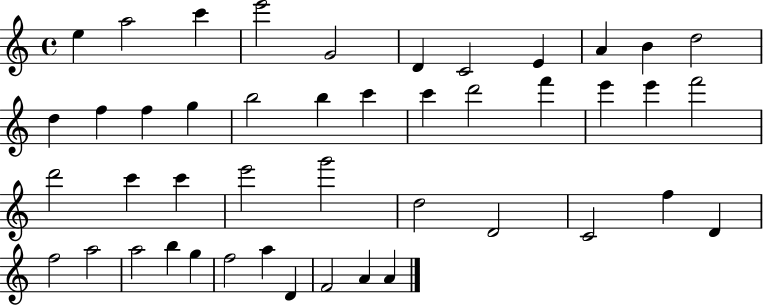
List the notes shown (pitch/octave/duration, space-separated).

E5/q A5/h C6/q E6/h G4/h D4/q C4/h E4/q A4/q B4/q D5/h D5/q F5/q F5/q G5/q B5/h B5/q C6/q C6/q D6/h F6/q E6/q E6/q F6/h D6/h C6/q C6/q E6/h G6/h D5/h D4/h C4/h F5/q D4/q F5/h A5/h A5/h B5/q G5/q F5/h A5/q D4/q F4/h A4/q A4/q